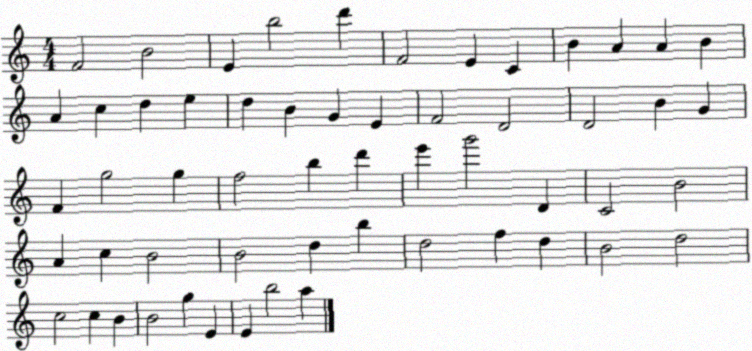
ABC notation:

X:1
T:
M:4/4
L:1/8
K:C
F4 B4 | E2 b4 d'2 | F4 E2 C2 | B2 A2 A2 B2 |
A2 c2 d2 e2 | d2 B2 G2 E2 | F4 D4 | D4 B2 G2 |
F2 g4 g2 | f4 b2 d'2 | e'2 g'4 D2 | C4 B4 |
A2 c2 B4 | B4 d2 b2 | d4 f2 d2 | B4 d4 |
c4 c2 B2 | B4 g2 E2 | E2 b4 a2 |]